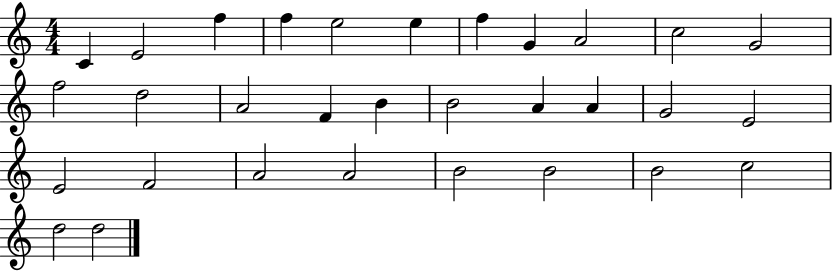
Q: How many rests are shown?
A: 0